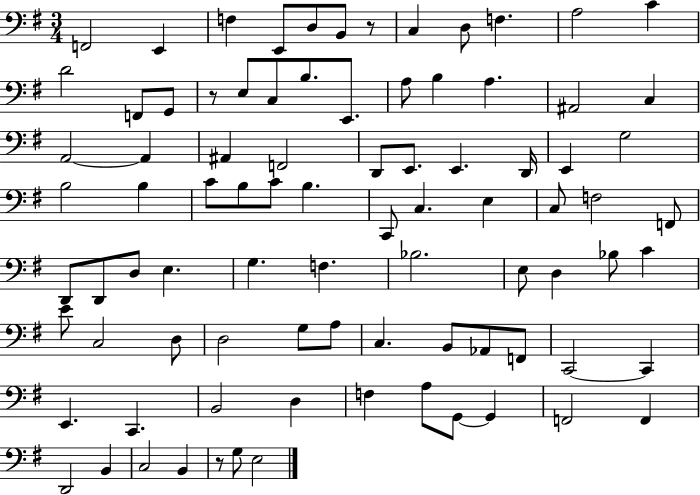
{
  \clef bass
  \numericTimeSignature
  \time 3/4
  \key g \major
  f,2 e,4 | f4 e,8 d8 b,8 r8 | c4 d8 f4. | a2 c'4 | \break d'2 f,8 g,8 | r8 e8 c8 b8. e,8. | a8 b4 a4. | ais,2 c4 | \break a,2~ a,4 | ais,4 f,2 | d,8 e,8. e,4. d,16 | e,4 g2 | \break b2 b4 | c'8 b8 c'8 b4. | c,8 c4. e4 | c8 f2 f,8 | \break d,8 d,8 d8 e4. | g4. f4. | bes2. | e8 d4 bes8 c'4 | \break e'8 c2 d8 | d2 g8 a8 | c4. b,8 aes,8 f,8 | c,2~ c,4 | \break e,4. c,4. | b,2 d4 | f4 a8 g,8~ g,4 | f,2 f,4 | \break d,2 b,4 | c2 b,4 | r8 g8 e2 | \bar "|."
}